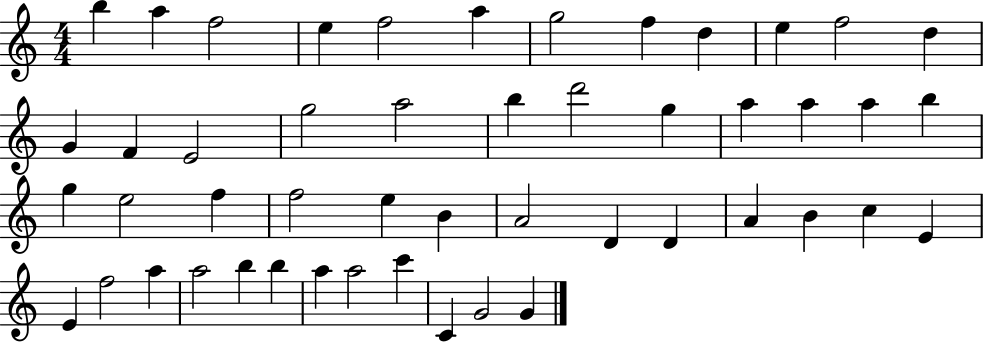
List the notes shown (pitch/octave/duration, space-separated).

B5/q A5/q F5/h E5/q F5/h A5/q G5/h F5/q D5/q E5/q F5/h D5/q G4/q F4/q E4/h G5/h A5/h B5/q D6/h G5/q A5/q A5/q A5/q B5/q G5/q E5/h F5/q F5/h E5/q B4/q A4/h D4/q D4/q A4/q B4/q C5/q E4/q E4/q F5/h A5/q A5/h B5/q B5/q A5/q A5/h C6/q C4/q G4/h G4/q